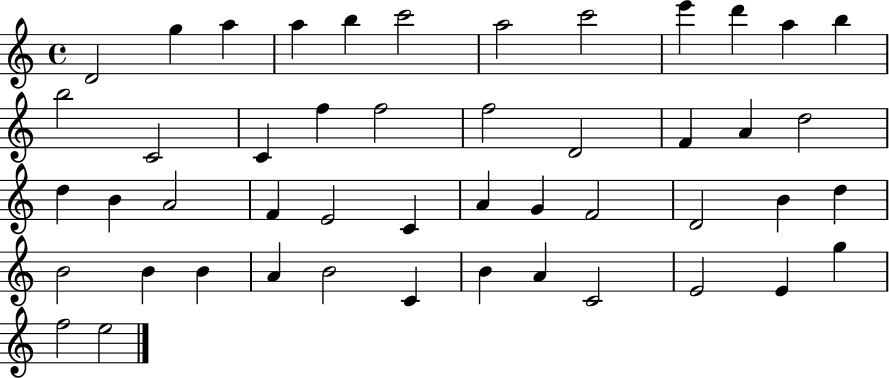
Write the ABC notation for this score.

X:1
T:
M:C
L:1/8
K:C
D4 g2 a2 | a2 b2 c'4 | a4 c'4 | e'2 d'2 a2 b2 |
b4 C4 | C2 f2 f4 | f4 D4 | F2 A2 d4 |
d2 B2 A4 | F2 E4 C2 | A2 G2 F4 | D4 B2 d2 |
B4 B2 B2 | A2 B4 C2 | B2 A2 C4 | E4 E2 g2 |
f4 e4 |]